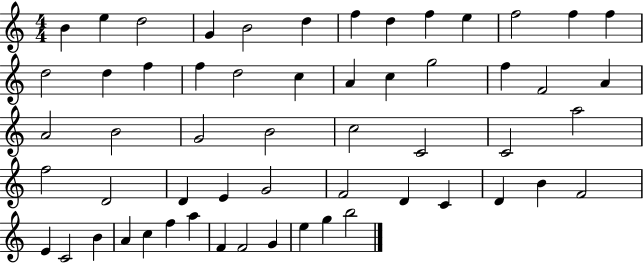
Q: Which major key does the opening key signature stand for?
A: C major